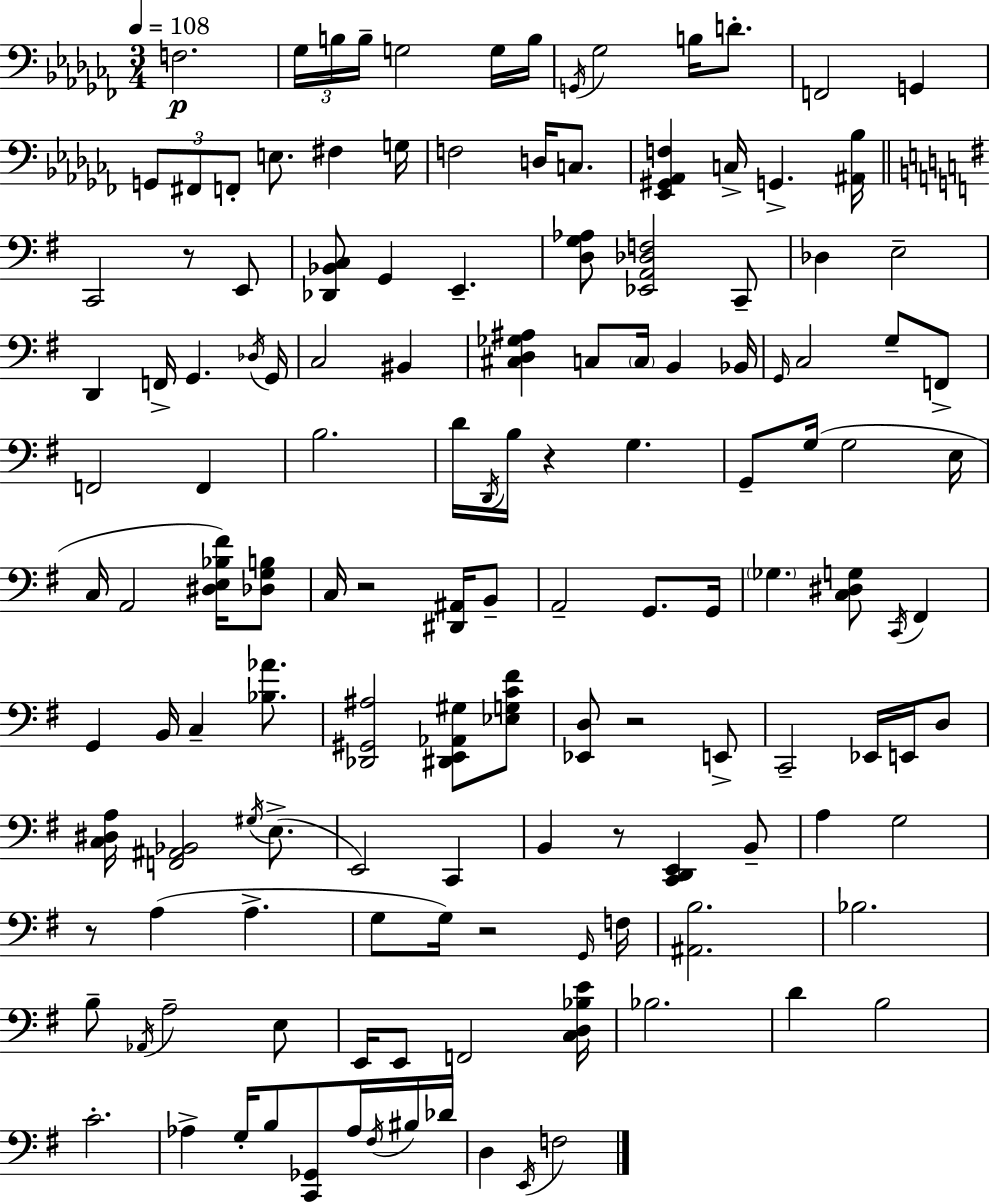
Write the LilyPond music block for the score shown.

{
  \clef bass
  \numericTimeSignature
  \time 3/4
  \key aes \minor
  \tempo 4 = 108
  f2.\p | \tuplet 3/2 { ges16 b16 b16-- } g2 g16 b16 | \acciaccatura { g,16 } ges2 b16 d'8.-. | f,2 g,4 | \break \tuplet 3/2 { g,8 fis,8 f,8-. } e8. fis4 g16 | f2 d16 c8. | <ees, gis, aes, f>4 c16-> g,4.-> <ais, bes>16 | \bar "||" \break \key g \major c,2 r8 e,8 | <des, bes, c>8 g,4 e,4.-- | <d g aes>8 <ees, a, des f>2 c,8-- | des4 e2-- | \break d,4 f,16-> g,4. \acciaccatura { des16 } g,16 | c2 bis,4 | <cis d ges ais>4 c8 \parenthesize c16 b,4 bes,16 | \grace { g,16 } c2 g8-- f,8-> | \break f,2 f,4 | b2. | d'16 \acciaccatura { d,16 } b16 r4 g4. | g,8-- g16( g2 e16 | \break c16 a,2 <dis e bes fis'>16) <des g b>8 | c16 r2 <dis, ais,>16 b,8-- | a,2-- g,8. g,16 | \parenthesize ges4. <c dis g>8 \acciaccatura { c,16 } fis,4 | \break g,4 b,16 c4-- <bes aes'>8. | <des, gis, ais>2 <dis, e, aes, gis>8 <ees g c' fis'>8 | <ees, d>8 r2 e,8-> | c,2-- ees,16 e,16 d8 | \break <c dis a>16 <f, ais, bes,>2 \acciaccatura { gis16 }( e8.-> | e,2) c,4 | b,4 r8 <c, d, e,>4 b,8-- | a4 g2 | \break r8 a4( a4.-> | g8 g16) r2 \grace { g,16 } f16 | <ais, b>2. | bes2. | \break b8-- \acciaccatura { aes,16 } a2-- e8 | e,16 e,8 f,2 <c d bes e'>16 | bes2. | d'4 b2 | \break c'2.-. | aes4-> g16-. b8 <c, ges,>8 aes16 \acciaccatura { fis16 } bis16 des'16 | d4 \acciaccatura { e,16 } f2 | \bar "|."
}